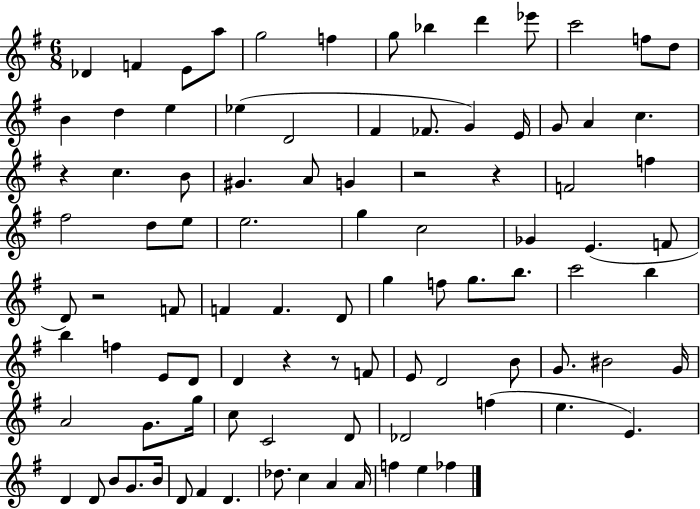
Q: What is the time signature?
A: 6/8